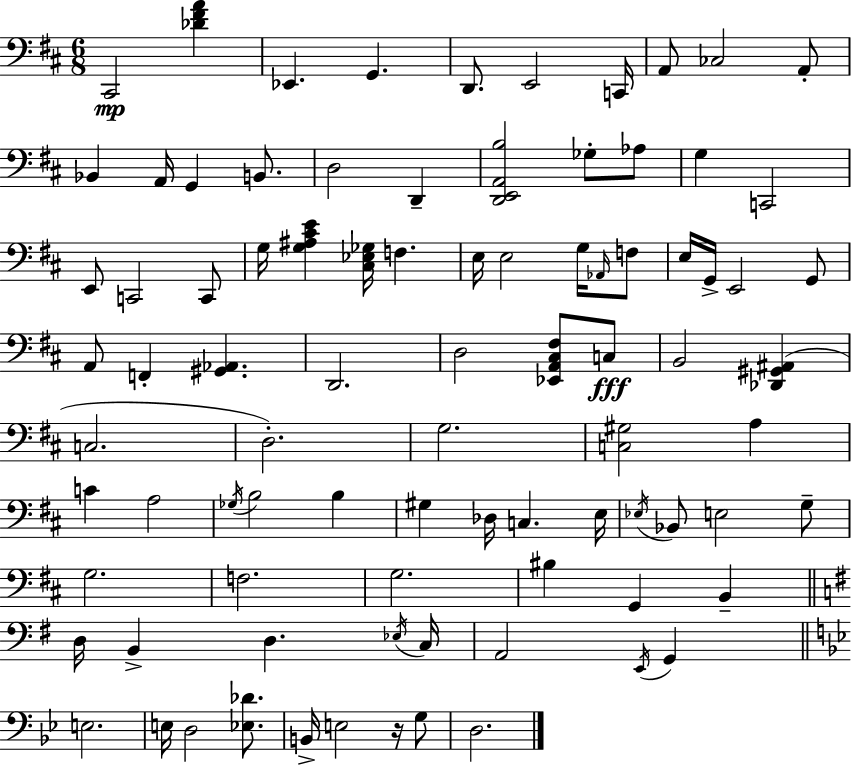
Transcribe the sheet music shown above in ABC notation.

X:1
T:
M:6/8
L:1/8
K:D clef=bass
!mp!C,,4 [_DFA]2 | _E,,3 G,,3 | D,,3/2 E,,4 =C,,/2 | A,, _C,4 .A,, |
_B,,2 A,,/2 G,,2 =B,,3/2 | D,4 !tenuto!D,,2 | [D,,E,,A,,B,]4 ._G, _A, | G,2 =C,,4 |
E,, =C,,4 =C,, | G,/2 [G,^A,CE]2 [C,_E,_G,]/2 =F,3 | E,/2 E,4 G,/2 {_A,,/2} =F, | E,/2 !accent!G,,/2 E,,4 G,, |
A,, .=F,,2 [^G,,_A,,]3 | D,,6 | D,4 [_E,,A,,C,F,] !fff!=C, | B,,4 ([_D,,^G,,^A,,]2 |
=C,6 | .D,6) | G,6 | [=C,^G,]4 A,2 |
=C2 A,4 | {/_G,/2} B,4 B,2 | ^G,2 _D,/2 =C,3 E,/2 | {/_E,/2} _B,, =E,4 !tenuto!G, |
G,6 | =F,6 | G,6 | ^B,2 G,,2 !tenuto!=B,,2 ||
K:G clef=bass
D,/2 !accent!B,,2 D,3 {/_E,/2} C,/2 | A,,4 {/E,,/2} G,,2 ||
K:Gm clef=bass
=E,6 | =E,/2 D,4 [_E,_D]3/2 | !accent!=B,,/2 =E,4 z/2 G, | D,6 |]